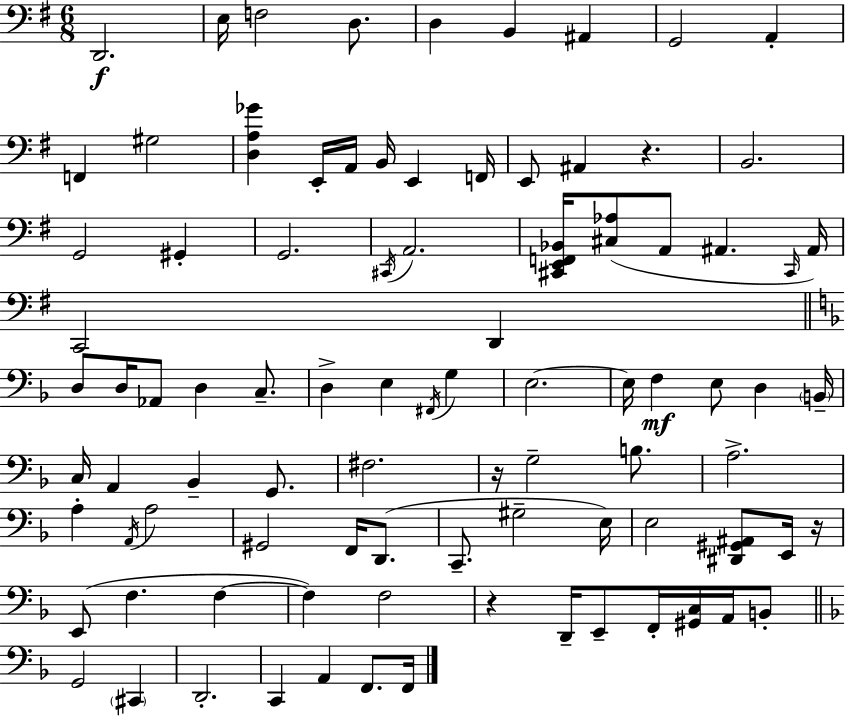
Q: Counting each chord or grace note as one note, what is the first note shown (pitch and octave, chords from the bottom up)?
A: D2